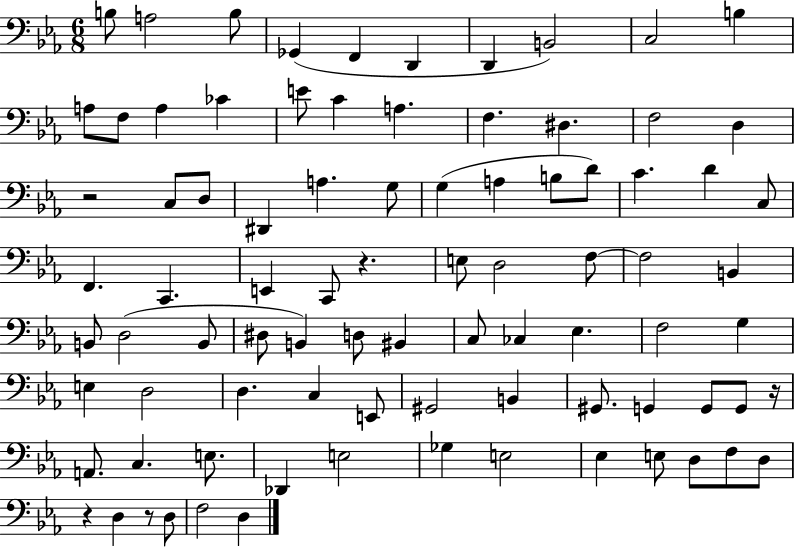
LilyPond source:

{
  \clef bass
  \numericTimeSignature
  \time 6/8
  \key ees \major
  b8 a2 b8 | ges,4( f,4 d,4 | d,4 b,2) | c2 b4 | \break a8 f8 a4 ces'4 | e'8 c'4 a4. | f4. dis4. | f2 d4 | \break r2 c8 d8 | dis,4 a4. g8 | g4( a4 b8 d'8) | c'4. d'4 c8 | \break f,4. c,4. | e,4 c,8 r4. | e8 d2 f8~ | f2 b,4 | \break b,8 d2( b,8 | dis8 b,4) d8 bis,4 | c8 ces4 ees4. | f2 g4 | \break e4 d2 | d4. c4 e,8 | gis,2 b,4 | gis,8. g,4 g,8 g,8 r16 | \break a,8. c4. e8. | des,4 e2 | ges4 e2 | ees4 e8 d8 f8 d8 | \break r4 d4 r8 d8 | f2 d4 | \bar "|."
}